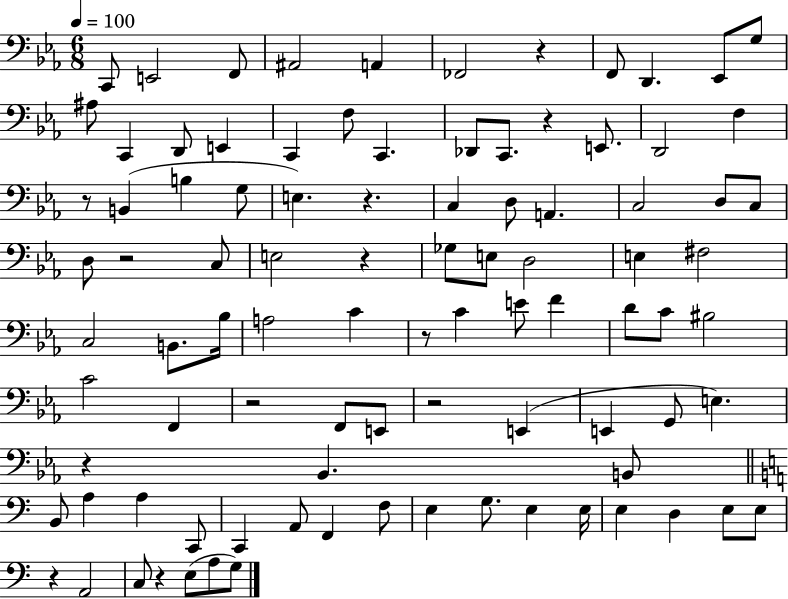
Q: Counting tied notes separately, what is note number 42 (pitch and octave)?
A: B2